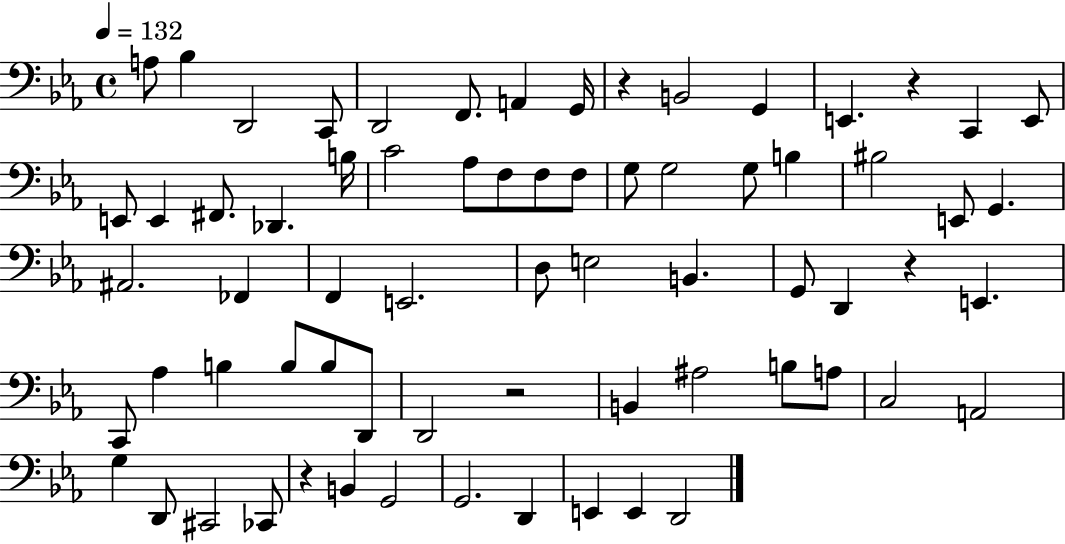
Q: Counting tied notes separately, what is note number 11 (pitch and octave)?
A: E2